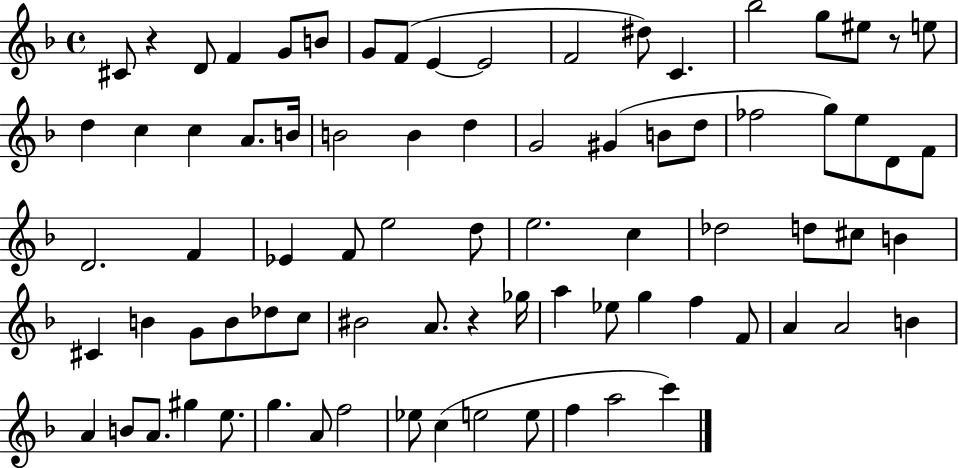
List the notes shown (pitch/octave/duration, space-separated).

C#4/e R/q D4/e F4/q G4/e B4/e G4/e F4/e E4/q E4/h F4/h D#5/e C4/q. Bb5/h G5/e E#5/e R/e E5/e D5/q C5/q C5/q A4/e. B4/s B4/h B4/q D5/q G4/h G#4/q B4/e D5/e Fb5/h G5/e E5/e D4/e F4/e D4/h. F4/q Eb4/q F4/e E5/h D5/e E5/h. C5/q Db5/h D5/e C#5/e B4/q C#4/q B4/q G4/e B4/e Db5/e C5/e B#4/h A4/e. R/q Gb5/s A5/q Eb5/e G5/q F5/q F4/e A4/q A4/h B4/q A4/q B4/e A4/e. G#5/q E5/e. G5/q. A4/e F5/h Eb5/e C5/q E5/h E5/e F5/q A5/h C6/q